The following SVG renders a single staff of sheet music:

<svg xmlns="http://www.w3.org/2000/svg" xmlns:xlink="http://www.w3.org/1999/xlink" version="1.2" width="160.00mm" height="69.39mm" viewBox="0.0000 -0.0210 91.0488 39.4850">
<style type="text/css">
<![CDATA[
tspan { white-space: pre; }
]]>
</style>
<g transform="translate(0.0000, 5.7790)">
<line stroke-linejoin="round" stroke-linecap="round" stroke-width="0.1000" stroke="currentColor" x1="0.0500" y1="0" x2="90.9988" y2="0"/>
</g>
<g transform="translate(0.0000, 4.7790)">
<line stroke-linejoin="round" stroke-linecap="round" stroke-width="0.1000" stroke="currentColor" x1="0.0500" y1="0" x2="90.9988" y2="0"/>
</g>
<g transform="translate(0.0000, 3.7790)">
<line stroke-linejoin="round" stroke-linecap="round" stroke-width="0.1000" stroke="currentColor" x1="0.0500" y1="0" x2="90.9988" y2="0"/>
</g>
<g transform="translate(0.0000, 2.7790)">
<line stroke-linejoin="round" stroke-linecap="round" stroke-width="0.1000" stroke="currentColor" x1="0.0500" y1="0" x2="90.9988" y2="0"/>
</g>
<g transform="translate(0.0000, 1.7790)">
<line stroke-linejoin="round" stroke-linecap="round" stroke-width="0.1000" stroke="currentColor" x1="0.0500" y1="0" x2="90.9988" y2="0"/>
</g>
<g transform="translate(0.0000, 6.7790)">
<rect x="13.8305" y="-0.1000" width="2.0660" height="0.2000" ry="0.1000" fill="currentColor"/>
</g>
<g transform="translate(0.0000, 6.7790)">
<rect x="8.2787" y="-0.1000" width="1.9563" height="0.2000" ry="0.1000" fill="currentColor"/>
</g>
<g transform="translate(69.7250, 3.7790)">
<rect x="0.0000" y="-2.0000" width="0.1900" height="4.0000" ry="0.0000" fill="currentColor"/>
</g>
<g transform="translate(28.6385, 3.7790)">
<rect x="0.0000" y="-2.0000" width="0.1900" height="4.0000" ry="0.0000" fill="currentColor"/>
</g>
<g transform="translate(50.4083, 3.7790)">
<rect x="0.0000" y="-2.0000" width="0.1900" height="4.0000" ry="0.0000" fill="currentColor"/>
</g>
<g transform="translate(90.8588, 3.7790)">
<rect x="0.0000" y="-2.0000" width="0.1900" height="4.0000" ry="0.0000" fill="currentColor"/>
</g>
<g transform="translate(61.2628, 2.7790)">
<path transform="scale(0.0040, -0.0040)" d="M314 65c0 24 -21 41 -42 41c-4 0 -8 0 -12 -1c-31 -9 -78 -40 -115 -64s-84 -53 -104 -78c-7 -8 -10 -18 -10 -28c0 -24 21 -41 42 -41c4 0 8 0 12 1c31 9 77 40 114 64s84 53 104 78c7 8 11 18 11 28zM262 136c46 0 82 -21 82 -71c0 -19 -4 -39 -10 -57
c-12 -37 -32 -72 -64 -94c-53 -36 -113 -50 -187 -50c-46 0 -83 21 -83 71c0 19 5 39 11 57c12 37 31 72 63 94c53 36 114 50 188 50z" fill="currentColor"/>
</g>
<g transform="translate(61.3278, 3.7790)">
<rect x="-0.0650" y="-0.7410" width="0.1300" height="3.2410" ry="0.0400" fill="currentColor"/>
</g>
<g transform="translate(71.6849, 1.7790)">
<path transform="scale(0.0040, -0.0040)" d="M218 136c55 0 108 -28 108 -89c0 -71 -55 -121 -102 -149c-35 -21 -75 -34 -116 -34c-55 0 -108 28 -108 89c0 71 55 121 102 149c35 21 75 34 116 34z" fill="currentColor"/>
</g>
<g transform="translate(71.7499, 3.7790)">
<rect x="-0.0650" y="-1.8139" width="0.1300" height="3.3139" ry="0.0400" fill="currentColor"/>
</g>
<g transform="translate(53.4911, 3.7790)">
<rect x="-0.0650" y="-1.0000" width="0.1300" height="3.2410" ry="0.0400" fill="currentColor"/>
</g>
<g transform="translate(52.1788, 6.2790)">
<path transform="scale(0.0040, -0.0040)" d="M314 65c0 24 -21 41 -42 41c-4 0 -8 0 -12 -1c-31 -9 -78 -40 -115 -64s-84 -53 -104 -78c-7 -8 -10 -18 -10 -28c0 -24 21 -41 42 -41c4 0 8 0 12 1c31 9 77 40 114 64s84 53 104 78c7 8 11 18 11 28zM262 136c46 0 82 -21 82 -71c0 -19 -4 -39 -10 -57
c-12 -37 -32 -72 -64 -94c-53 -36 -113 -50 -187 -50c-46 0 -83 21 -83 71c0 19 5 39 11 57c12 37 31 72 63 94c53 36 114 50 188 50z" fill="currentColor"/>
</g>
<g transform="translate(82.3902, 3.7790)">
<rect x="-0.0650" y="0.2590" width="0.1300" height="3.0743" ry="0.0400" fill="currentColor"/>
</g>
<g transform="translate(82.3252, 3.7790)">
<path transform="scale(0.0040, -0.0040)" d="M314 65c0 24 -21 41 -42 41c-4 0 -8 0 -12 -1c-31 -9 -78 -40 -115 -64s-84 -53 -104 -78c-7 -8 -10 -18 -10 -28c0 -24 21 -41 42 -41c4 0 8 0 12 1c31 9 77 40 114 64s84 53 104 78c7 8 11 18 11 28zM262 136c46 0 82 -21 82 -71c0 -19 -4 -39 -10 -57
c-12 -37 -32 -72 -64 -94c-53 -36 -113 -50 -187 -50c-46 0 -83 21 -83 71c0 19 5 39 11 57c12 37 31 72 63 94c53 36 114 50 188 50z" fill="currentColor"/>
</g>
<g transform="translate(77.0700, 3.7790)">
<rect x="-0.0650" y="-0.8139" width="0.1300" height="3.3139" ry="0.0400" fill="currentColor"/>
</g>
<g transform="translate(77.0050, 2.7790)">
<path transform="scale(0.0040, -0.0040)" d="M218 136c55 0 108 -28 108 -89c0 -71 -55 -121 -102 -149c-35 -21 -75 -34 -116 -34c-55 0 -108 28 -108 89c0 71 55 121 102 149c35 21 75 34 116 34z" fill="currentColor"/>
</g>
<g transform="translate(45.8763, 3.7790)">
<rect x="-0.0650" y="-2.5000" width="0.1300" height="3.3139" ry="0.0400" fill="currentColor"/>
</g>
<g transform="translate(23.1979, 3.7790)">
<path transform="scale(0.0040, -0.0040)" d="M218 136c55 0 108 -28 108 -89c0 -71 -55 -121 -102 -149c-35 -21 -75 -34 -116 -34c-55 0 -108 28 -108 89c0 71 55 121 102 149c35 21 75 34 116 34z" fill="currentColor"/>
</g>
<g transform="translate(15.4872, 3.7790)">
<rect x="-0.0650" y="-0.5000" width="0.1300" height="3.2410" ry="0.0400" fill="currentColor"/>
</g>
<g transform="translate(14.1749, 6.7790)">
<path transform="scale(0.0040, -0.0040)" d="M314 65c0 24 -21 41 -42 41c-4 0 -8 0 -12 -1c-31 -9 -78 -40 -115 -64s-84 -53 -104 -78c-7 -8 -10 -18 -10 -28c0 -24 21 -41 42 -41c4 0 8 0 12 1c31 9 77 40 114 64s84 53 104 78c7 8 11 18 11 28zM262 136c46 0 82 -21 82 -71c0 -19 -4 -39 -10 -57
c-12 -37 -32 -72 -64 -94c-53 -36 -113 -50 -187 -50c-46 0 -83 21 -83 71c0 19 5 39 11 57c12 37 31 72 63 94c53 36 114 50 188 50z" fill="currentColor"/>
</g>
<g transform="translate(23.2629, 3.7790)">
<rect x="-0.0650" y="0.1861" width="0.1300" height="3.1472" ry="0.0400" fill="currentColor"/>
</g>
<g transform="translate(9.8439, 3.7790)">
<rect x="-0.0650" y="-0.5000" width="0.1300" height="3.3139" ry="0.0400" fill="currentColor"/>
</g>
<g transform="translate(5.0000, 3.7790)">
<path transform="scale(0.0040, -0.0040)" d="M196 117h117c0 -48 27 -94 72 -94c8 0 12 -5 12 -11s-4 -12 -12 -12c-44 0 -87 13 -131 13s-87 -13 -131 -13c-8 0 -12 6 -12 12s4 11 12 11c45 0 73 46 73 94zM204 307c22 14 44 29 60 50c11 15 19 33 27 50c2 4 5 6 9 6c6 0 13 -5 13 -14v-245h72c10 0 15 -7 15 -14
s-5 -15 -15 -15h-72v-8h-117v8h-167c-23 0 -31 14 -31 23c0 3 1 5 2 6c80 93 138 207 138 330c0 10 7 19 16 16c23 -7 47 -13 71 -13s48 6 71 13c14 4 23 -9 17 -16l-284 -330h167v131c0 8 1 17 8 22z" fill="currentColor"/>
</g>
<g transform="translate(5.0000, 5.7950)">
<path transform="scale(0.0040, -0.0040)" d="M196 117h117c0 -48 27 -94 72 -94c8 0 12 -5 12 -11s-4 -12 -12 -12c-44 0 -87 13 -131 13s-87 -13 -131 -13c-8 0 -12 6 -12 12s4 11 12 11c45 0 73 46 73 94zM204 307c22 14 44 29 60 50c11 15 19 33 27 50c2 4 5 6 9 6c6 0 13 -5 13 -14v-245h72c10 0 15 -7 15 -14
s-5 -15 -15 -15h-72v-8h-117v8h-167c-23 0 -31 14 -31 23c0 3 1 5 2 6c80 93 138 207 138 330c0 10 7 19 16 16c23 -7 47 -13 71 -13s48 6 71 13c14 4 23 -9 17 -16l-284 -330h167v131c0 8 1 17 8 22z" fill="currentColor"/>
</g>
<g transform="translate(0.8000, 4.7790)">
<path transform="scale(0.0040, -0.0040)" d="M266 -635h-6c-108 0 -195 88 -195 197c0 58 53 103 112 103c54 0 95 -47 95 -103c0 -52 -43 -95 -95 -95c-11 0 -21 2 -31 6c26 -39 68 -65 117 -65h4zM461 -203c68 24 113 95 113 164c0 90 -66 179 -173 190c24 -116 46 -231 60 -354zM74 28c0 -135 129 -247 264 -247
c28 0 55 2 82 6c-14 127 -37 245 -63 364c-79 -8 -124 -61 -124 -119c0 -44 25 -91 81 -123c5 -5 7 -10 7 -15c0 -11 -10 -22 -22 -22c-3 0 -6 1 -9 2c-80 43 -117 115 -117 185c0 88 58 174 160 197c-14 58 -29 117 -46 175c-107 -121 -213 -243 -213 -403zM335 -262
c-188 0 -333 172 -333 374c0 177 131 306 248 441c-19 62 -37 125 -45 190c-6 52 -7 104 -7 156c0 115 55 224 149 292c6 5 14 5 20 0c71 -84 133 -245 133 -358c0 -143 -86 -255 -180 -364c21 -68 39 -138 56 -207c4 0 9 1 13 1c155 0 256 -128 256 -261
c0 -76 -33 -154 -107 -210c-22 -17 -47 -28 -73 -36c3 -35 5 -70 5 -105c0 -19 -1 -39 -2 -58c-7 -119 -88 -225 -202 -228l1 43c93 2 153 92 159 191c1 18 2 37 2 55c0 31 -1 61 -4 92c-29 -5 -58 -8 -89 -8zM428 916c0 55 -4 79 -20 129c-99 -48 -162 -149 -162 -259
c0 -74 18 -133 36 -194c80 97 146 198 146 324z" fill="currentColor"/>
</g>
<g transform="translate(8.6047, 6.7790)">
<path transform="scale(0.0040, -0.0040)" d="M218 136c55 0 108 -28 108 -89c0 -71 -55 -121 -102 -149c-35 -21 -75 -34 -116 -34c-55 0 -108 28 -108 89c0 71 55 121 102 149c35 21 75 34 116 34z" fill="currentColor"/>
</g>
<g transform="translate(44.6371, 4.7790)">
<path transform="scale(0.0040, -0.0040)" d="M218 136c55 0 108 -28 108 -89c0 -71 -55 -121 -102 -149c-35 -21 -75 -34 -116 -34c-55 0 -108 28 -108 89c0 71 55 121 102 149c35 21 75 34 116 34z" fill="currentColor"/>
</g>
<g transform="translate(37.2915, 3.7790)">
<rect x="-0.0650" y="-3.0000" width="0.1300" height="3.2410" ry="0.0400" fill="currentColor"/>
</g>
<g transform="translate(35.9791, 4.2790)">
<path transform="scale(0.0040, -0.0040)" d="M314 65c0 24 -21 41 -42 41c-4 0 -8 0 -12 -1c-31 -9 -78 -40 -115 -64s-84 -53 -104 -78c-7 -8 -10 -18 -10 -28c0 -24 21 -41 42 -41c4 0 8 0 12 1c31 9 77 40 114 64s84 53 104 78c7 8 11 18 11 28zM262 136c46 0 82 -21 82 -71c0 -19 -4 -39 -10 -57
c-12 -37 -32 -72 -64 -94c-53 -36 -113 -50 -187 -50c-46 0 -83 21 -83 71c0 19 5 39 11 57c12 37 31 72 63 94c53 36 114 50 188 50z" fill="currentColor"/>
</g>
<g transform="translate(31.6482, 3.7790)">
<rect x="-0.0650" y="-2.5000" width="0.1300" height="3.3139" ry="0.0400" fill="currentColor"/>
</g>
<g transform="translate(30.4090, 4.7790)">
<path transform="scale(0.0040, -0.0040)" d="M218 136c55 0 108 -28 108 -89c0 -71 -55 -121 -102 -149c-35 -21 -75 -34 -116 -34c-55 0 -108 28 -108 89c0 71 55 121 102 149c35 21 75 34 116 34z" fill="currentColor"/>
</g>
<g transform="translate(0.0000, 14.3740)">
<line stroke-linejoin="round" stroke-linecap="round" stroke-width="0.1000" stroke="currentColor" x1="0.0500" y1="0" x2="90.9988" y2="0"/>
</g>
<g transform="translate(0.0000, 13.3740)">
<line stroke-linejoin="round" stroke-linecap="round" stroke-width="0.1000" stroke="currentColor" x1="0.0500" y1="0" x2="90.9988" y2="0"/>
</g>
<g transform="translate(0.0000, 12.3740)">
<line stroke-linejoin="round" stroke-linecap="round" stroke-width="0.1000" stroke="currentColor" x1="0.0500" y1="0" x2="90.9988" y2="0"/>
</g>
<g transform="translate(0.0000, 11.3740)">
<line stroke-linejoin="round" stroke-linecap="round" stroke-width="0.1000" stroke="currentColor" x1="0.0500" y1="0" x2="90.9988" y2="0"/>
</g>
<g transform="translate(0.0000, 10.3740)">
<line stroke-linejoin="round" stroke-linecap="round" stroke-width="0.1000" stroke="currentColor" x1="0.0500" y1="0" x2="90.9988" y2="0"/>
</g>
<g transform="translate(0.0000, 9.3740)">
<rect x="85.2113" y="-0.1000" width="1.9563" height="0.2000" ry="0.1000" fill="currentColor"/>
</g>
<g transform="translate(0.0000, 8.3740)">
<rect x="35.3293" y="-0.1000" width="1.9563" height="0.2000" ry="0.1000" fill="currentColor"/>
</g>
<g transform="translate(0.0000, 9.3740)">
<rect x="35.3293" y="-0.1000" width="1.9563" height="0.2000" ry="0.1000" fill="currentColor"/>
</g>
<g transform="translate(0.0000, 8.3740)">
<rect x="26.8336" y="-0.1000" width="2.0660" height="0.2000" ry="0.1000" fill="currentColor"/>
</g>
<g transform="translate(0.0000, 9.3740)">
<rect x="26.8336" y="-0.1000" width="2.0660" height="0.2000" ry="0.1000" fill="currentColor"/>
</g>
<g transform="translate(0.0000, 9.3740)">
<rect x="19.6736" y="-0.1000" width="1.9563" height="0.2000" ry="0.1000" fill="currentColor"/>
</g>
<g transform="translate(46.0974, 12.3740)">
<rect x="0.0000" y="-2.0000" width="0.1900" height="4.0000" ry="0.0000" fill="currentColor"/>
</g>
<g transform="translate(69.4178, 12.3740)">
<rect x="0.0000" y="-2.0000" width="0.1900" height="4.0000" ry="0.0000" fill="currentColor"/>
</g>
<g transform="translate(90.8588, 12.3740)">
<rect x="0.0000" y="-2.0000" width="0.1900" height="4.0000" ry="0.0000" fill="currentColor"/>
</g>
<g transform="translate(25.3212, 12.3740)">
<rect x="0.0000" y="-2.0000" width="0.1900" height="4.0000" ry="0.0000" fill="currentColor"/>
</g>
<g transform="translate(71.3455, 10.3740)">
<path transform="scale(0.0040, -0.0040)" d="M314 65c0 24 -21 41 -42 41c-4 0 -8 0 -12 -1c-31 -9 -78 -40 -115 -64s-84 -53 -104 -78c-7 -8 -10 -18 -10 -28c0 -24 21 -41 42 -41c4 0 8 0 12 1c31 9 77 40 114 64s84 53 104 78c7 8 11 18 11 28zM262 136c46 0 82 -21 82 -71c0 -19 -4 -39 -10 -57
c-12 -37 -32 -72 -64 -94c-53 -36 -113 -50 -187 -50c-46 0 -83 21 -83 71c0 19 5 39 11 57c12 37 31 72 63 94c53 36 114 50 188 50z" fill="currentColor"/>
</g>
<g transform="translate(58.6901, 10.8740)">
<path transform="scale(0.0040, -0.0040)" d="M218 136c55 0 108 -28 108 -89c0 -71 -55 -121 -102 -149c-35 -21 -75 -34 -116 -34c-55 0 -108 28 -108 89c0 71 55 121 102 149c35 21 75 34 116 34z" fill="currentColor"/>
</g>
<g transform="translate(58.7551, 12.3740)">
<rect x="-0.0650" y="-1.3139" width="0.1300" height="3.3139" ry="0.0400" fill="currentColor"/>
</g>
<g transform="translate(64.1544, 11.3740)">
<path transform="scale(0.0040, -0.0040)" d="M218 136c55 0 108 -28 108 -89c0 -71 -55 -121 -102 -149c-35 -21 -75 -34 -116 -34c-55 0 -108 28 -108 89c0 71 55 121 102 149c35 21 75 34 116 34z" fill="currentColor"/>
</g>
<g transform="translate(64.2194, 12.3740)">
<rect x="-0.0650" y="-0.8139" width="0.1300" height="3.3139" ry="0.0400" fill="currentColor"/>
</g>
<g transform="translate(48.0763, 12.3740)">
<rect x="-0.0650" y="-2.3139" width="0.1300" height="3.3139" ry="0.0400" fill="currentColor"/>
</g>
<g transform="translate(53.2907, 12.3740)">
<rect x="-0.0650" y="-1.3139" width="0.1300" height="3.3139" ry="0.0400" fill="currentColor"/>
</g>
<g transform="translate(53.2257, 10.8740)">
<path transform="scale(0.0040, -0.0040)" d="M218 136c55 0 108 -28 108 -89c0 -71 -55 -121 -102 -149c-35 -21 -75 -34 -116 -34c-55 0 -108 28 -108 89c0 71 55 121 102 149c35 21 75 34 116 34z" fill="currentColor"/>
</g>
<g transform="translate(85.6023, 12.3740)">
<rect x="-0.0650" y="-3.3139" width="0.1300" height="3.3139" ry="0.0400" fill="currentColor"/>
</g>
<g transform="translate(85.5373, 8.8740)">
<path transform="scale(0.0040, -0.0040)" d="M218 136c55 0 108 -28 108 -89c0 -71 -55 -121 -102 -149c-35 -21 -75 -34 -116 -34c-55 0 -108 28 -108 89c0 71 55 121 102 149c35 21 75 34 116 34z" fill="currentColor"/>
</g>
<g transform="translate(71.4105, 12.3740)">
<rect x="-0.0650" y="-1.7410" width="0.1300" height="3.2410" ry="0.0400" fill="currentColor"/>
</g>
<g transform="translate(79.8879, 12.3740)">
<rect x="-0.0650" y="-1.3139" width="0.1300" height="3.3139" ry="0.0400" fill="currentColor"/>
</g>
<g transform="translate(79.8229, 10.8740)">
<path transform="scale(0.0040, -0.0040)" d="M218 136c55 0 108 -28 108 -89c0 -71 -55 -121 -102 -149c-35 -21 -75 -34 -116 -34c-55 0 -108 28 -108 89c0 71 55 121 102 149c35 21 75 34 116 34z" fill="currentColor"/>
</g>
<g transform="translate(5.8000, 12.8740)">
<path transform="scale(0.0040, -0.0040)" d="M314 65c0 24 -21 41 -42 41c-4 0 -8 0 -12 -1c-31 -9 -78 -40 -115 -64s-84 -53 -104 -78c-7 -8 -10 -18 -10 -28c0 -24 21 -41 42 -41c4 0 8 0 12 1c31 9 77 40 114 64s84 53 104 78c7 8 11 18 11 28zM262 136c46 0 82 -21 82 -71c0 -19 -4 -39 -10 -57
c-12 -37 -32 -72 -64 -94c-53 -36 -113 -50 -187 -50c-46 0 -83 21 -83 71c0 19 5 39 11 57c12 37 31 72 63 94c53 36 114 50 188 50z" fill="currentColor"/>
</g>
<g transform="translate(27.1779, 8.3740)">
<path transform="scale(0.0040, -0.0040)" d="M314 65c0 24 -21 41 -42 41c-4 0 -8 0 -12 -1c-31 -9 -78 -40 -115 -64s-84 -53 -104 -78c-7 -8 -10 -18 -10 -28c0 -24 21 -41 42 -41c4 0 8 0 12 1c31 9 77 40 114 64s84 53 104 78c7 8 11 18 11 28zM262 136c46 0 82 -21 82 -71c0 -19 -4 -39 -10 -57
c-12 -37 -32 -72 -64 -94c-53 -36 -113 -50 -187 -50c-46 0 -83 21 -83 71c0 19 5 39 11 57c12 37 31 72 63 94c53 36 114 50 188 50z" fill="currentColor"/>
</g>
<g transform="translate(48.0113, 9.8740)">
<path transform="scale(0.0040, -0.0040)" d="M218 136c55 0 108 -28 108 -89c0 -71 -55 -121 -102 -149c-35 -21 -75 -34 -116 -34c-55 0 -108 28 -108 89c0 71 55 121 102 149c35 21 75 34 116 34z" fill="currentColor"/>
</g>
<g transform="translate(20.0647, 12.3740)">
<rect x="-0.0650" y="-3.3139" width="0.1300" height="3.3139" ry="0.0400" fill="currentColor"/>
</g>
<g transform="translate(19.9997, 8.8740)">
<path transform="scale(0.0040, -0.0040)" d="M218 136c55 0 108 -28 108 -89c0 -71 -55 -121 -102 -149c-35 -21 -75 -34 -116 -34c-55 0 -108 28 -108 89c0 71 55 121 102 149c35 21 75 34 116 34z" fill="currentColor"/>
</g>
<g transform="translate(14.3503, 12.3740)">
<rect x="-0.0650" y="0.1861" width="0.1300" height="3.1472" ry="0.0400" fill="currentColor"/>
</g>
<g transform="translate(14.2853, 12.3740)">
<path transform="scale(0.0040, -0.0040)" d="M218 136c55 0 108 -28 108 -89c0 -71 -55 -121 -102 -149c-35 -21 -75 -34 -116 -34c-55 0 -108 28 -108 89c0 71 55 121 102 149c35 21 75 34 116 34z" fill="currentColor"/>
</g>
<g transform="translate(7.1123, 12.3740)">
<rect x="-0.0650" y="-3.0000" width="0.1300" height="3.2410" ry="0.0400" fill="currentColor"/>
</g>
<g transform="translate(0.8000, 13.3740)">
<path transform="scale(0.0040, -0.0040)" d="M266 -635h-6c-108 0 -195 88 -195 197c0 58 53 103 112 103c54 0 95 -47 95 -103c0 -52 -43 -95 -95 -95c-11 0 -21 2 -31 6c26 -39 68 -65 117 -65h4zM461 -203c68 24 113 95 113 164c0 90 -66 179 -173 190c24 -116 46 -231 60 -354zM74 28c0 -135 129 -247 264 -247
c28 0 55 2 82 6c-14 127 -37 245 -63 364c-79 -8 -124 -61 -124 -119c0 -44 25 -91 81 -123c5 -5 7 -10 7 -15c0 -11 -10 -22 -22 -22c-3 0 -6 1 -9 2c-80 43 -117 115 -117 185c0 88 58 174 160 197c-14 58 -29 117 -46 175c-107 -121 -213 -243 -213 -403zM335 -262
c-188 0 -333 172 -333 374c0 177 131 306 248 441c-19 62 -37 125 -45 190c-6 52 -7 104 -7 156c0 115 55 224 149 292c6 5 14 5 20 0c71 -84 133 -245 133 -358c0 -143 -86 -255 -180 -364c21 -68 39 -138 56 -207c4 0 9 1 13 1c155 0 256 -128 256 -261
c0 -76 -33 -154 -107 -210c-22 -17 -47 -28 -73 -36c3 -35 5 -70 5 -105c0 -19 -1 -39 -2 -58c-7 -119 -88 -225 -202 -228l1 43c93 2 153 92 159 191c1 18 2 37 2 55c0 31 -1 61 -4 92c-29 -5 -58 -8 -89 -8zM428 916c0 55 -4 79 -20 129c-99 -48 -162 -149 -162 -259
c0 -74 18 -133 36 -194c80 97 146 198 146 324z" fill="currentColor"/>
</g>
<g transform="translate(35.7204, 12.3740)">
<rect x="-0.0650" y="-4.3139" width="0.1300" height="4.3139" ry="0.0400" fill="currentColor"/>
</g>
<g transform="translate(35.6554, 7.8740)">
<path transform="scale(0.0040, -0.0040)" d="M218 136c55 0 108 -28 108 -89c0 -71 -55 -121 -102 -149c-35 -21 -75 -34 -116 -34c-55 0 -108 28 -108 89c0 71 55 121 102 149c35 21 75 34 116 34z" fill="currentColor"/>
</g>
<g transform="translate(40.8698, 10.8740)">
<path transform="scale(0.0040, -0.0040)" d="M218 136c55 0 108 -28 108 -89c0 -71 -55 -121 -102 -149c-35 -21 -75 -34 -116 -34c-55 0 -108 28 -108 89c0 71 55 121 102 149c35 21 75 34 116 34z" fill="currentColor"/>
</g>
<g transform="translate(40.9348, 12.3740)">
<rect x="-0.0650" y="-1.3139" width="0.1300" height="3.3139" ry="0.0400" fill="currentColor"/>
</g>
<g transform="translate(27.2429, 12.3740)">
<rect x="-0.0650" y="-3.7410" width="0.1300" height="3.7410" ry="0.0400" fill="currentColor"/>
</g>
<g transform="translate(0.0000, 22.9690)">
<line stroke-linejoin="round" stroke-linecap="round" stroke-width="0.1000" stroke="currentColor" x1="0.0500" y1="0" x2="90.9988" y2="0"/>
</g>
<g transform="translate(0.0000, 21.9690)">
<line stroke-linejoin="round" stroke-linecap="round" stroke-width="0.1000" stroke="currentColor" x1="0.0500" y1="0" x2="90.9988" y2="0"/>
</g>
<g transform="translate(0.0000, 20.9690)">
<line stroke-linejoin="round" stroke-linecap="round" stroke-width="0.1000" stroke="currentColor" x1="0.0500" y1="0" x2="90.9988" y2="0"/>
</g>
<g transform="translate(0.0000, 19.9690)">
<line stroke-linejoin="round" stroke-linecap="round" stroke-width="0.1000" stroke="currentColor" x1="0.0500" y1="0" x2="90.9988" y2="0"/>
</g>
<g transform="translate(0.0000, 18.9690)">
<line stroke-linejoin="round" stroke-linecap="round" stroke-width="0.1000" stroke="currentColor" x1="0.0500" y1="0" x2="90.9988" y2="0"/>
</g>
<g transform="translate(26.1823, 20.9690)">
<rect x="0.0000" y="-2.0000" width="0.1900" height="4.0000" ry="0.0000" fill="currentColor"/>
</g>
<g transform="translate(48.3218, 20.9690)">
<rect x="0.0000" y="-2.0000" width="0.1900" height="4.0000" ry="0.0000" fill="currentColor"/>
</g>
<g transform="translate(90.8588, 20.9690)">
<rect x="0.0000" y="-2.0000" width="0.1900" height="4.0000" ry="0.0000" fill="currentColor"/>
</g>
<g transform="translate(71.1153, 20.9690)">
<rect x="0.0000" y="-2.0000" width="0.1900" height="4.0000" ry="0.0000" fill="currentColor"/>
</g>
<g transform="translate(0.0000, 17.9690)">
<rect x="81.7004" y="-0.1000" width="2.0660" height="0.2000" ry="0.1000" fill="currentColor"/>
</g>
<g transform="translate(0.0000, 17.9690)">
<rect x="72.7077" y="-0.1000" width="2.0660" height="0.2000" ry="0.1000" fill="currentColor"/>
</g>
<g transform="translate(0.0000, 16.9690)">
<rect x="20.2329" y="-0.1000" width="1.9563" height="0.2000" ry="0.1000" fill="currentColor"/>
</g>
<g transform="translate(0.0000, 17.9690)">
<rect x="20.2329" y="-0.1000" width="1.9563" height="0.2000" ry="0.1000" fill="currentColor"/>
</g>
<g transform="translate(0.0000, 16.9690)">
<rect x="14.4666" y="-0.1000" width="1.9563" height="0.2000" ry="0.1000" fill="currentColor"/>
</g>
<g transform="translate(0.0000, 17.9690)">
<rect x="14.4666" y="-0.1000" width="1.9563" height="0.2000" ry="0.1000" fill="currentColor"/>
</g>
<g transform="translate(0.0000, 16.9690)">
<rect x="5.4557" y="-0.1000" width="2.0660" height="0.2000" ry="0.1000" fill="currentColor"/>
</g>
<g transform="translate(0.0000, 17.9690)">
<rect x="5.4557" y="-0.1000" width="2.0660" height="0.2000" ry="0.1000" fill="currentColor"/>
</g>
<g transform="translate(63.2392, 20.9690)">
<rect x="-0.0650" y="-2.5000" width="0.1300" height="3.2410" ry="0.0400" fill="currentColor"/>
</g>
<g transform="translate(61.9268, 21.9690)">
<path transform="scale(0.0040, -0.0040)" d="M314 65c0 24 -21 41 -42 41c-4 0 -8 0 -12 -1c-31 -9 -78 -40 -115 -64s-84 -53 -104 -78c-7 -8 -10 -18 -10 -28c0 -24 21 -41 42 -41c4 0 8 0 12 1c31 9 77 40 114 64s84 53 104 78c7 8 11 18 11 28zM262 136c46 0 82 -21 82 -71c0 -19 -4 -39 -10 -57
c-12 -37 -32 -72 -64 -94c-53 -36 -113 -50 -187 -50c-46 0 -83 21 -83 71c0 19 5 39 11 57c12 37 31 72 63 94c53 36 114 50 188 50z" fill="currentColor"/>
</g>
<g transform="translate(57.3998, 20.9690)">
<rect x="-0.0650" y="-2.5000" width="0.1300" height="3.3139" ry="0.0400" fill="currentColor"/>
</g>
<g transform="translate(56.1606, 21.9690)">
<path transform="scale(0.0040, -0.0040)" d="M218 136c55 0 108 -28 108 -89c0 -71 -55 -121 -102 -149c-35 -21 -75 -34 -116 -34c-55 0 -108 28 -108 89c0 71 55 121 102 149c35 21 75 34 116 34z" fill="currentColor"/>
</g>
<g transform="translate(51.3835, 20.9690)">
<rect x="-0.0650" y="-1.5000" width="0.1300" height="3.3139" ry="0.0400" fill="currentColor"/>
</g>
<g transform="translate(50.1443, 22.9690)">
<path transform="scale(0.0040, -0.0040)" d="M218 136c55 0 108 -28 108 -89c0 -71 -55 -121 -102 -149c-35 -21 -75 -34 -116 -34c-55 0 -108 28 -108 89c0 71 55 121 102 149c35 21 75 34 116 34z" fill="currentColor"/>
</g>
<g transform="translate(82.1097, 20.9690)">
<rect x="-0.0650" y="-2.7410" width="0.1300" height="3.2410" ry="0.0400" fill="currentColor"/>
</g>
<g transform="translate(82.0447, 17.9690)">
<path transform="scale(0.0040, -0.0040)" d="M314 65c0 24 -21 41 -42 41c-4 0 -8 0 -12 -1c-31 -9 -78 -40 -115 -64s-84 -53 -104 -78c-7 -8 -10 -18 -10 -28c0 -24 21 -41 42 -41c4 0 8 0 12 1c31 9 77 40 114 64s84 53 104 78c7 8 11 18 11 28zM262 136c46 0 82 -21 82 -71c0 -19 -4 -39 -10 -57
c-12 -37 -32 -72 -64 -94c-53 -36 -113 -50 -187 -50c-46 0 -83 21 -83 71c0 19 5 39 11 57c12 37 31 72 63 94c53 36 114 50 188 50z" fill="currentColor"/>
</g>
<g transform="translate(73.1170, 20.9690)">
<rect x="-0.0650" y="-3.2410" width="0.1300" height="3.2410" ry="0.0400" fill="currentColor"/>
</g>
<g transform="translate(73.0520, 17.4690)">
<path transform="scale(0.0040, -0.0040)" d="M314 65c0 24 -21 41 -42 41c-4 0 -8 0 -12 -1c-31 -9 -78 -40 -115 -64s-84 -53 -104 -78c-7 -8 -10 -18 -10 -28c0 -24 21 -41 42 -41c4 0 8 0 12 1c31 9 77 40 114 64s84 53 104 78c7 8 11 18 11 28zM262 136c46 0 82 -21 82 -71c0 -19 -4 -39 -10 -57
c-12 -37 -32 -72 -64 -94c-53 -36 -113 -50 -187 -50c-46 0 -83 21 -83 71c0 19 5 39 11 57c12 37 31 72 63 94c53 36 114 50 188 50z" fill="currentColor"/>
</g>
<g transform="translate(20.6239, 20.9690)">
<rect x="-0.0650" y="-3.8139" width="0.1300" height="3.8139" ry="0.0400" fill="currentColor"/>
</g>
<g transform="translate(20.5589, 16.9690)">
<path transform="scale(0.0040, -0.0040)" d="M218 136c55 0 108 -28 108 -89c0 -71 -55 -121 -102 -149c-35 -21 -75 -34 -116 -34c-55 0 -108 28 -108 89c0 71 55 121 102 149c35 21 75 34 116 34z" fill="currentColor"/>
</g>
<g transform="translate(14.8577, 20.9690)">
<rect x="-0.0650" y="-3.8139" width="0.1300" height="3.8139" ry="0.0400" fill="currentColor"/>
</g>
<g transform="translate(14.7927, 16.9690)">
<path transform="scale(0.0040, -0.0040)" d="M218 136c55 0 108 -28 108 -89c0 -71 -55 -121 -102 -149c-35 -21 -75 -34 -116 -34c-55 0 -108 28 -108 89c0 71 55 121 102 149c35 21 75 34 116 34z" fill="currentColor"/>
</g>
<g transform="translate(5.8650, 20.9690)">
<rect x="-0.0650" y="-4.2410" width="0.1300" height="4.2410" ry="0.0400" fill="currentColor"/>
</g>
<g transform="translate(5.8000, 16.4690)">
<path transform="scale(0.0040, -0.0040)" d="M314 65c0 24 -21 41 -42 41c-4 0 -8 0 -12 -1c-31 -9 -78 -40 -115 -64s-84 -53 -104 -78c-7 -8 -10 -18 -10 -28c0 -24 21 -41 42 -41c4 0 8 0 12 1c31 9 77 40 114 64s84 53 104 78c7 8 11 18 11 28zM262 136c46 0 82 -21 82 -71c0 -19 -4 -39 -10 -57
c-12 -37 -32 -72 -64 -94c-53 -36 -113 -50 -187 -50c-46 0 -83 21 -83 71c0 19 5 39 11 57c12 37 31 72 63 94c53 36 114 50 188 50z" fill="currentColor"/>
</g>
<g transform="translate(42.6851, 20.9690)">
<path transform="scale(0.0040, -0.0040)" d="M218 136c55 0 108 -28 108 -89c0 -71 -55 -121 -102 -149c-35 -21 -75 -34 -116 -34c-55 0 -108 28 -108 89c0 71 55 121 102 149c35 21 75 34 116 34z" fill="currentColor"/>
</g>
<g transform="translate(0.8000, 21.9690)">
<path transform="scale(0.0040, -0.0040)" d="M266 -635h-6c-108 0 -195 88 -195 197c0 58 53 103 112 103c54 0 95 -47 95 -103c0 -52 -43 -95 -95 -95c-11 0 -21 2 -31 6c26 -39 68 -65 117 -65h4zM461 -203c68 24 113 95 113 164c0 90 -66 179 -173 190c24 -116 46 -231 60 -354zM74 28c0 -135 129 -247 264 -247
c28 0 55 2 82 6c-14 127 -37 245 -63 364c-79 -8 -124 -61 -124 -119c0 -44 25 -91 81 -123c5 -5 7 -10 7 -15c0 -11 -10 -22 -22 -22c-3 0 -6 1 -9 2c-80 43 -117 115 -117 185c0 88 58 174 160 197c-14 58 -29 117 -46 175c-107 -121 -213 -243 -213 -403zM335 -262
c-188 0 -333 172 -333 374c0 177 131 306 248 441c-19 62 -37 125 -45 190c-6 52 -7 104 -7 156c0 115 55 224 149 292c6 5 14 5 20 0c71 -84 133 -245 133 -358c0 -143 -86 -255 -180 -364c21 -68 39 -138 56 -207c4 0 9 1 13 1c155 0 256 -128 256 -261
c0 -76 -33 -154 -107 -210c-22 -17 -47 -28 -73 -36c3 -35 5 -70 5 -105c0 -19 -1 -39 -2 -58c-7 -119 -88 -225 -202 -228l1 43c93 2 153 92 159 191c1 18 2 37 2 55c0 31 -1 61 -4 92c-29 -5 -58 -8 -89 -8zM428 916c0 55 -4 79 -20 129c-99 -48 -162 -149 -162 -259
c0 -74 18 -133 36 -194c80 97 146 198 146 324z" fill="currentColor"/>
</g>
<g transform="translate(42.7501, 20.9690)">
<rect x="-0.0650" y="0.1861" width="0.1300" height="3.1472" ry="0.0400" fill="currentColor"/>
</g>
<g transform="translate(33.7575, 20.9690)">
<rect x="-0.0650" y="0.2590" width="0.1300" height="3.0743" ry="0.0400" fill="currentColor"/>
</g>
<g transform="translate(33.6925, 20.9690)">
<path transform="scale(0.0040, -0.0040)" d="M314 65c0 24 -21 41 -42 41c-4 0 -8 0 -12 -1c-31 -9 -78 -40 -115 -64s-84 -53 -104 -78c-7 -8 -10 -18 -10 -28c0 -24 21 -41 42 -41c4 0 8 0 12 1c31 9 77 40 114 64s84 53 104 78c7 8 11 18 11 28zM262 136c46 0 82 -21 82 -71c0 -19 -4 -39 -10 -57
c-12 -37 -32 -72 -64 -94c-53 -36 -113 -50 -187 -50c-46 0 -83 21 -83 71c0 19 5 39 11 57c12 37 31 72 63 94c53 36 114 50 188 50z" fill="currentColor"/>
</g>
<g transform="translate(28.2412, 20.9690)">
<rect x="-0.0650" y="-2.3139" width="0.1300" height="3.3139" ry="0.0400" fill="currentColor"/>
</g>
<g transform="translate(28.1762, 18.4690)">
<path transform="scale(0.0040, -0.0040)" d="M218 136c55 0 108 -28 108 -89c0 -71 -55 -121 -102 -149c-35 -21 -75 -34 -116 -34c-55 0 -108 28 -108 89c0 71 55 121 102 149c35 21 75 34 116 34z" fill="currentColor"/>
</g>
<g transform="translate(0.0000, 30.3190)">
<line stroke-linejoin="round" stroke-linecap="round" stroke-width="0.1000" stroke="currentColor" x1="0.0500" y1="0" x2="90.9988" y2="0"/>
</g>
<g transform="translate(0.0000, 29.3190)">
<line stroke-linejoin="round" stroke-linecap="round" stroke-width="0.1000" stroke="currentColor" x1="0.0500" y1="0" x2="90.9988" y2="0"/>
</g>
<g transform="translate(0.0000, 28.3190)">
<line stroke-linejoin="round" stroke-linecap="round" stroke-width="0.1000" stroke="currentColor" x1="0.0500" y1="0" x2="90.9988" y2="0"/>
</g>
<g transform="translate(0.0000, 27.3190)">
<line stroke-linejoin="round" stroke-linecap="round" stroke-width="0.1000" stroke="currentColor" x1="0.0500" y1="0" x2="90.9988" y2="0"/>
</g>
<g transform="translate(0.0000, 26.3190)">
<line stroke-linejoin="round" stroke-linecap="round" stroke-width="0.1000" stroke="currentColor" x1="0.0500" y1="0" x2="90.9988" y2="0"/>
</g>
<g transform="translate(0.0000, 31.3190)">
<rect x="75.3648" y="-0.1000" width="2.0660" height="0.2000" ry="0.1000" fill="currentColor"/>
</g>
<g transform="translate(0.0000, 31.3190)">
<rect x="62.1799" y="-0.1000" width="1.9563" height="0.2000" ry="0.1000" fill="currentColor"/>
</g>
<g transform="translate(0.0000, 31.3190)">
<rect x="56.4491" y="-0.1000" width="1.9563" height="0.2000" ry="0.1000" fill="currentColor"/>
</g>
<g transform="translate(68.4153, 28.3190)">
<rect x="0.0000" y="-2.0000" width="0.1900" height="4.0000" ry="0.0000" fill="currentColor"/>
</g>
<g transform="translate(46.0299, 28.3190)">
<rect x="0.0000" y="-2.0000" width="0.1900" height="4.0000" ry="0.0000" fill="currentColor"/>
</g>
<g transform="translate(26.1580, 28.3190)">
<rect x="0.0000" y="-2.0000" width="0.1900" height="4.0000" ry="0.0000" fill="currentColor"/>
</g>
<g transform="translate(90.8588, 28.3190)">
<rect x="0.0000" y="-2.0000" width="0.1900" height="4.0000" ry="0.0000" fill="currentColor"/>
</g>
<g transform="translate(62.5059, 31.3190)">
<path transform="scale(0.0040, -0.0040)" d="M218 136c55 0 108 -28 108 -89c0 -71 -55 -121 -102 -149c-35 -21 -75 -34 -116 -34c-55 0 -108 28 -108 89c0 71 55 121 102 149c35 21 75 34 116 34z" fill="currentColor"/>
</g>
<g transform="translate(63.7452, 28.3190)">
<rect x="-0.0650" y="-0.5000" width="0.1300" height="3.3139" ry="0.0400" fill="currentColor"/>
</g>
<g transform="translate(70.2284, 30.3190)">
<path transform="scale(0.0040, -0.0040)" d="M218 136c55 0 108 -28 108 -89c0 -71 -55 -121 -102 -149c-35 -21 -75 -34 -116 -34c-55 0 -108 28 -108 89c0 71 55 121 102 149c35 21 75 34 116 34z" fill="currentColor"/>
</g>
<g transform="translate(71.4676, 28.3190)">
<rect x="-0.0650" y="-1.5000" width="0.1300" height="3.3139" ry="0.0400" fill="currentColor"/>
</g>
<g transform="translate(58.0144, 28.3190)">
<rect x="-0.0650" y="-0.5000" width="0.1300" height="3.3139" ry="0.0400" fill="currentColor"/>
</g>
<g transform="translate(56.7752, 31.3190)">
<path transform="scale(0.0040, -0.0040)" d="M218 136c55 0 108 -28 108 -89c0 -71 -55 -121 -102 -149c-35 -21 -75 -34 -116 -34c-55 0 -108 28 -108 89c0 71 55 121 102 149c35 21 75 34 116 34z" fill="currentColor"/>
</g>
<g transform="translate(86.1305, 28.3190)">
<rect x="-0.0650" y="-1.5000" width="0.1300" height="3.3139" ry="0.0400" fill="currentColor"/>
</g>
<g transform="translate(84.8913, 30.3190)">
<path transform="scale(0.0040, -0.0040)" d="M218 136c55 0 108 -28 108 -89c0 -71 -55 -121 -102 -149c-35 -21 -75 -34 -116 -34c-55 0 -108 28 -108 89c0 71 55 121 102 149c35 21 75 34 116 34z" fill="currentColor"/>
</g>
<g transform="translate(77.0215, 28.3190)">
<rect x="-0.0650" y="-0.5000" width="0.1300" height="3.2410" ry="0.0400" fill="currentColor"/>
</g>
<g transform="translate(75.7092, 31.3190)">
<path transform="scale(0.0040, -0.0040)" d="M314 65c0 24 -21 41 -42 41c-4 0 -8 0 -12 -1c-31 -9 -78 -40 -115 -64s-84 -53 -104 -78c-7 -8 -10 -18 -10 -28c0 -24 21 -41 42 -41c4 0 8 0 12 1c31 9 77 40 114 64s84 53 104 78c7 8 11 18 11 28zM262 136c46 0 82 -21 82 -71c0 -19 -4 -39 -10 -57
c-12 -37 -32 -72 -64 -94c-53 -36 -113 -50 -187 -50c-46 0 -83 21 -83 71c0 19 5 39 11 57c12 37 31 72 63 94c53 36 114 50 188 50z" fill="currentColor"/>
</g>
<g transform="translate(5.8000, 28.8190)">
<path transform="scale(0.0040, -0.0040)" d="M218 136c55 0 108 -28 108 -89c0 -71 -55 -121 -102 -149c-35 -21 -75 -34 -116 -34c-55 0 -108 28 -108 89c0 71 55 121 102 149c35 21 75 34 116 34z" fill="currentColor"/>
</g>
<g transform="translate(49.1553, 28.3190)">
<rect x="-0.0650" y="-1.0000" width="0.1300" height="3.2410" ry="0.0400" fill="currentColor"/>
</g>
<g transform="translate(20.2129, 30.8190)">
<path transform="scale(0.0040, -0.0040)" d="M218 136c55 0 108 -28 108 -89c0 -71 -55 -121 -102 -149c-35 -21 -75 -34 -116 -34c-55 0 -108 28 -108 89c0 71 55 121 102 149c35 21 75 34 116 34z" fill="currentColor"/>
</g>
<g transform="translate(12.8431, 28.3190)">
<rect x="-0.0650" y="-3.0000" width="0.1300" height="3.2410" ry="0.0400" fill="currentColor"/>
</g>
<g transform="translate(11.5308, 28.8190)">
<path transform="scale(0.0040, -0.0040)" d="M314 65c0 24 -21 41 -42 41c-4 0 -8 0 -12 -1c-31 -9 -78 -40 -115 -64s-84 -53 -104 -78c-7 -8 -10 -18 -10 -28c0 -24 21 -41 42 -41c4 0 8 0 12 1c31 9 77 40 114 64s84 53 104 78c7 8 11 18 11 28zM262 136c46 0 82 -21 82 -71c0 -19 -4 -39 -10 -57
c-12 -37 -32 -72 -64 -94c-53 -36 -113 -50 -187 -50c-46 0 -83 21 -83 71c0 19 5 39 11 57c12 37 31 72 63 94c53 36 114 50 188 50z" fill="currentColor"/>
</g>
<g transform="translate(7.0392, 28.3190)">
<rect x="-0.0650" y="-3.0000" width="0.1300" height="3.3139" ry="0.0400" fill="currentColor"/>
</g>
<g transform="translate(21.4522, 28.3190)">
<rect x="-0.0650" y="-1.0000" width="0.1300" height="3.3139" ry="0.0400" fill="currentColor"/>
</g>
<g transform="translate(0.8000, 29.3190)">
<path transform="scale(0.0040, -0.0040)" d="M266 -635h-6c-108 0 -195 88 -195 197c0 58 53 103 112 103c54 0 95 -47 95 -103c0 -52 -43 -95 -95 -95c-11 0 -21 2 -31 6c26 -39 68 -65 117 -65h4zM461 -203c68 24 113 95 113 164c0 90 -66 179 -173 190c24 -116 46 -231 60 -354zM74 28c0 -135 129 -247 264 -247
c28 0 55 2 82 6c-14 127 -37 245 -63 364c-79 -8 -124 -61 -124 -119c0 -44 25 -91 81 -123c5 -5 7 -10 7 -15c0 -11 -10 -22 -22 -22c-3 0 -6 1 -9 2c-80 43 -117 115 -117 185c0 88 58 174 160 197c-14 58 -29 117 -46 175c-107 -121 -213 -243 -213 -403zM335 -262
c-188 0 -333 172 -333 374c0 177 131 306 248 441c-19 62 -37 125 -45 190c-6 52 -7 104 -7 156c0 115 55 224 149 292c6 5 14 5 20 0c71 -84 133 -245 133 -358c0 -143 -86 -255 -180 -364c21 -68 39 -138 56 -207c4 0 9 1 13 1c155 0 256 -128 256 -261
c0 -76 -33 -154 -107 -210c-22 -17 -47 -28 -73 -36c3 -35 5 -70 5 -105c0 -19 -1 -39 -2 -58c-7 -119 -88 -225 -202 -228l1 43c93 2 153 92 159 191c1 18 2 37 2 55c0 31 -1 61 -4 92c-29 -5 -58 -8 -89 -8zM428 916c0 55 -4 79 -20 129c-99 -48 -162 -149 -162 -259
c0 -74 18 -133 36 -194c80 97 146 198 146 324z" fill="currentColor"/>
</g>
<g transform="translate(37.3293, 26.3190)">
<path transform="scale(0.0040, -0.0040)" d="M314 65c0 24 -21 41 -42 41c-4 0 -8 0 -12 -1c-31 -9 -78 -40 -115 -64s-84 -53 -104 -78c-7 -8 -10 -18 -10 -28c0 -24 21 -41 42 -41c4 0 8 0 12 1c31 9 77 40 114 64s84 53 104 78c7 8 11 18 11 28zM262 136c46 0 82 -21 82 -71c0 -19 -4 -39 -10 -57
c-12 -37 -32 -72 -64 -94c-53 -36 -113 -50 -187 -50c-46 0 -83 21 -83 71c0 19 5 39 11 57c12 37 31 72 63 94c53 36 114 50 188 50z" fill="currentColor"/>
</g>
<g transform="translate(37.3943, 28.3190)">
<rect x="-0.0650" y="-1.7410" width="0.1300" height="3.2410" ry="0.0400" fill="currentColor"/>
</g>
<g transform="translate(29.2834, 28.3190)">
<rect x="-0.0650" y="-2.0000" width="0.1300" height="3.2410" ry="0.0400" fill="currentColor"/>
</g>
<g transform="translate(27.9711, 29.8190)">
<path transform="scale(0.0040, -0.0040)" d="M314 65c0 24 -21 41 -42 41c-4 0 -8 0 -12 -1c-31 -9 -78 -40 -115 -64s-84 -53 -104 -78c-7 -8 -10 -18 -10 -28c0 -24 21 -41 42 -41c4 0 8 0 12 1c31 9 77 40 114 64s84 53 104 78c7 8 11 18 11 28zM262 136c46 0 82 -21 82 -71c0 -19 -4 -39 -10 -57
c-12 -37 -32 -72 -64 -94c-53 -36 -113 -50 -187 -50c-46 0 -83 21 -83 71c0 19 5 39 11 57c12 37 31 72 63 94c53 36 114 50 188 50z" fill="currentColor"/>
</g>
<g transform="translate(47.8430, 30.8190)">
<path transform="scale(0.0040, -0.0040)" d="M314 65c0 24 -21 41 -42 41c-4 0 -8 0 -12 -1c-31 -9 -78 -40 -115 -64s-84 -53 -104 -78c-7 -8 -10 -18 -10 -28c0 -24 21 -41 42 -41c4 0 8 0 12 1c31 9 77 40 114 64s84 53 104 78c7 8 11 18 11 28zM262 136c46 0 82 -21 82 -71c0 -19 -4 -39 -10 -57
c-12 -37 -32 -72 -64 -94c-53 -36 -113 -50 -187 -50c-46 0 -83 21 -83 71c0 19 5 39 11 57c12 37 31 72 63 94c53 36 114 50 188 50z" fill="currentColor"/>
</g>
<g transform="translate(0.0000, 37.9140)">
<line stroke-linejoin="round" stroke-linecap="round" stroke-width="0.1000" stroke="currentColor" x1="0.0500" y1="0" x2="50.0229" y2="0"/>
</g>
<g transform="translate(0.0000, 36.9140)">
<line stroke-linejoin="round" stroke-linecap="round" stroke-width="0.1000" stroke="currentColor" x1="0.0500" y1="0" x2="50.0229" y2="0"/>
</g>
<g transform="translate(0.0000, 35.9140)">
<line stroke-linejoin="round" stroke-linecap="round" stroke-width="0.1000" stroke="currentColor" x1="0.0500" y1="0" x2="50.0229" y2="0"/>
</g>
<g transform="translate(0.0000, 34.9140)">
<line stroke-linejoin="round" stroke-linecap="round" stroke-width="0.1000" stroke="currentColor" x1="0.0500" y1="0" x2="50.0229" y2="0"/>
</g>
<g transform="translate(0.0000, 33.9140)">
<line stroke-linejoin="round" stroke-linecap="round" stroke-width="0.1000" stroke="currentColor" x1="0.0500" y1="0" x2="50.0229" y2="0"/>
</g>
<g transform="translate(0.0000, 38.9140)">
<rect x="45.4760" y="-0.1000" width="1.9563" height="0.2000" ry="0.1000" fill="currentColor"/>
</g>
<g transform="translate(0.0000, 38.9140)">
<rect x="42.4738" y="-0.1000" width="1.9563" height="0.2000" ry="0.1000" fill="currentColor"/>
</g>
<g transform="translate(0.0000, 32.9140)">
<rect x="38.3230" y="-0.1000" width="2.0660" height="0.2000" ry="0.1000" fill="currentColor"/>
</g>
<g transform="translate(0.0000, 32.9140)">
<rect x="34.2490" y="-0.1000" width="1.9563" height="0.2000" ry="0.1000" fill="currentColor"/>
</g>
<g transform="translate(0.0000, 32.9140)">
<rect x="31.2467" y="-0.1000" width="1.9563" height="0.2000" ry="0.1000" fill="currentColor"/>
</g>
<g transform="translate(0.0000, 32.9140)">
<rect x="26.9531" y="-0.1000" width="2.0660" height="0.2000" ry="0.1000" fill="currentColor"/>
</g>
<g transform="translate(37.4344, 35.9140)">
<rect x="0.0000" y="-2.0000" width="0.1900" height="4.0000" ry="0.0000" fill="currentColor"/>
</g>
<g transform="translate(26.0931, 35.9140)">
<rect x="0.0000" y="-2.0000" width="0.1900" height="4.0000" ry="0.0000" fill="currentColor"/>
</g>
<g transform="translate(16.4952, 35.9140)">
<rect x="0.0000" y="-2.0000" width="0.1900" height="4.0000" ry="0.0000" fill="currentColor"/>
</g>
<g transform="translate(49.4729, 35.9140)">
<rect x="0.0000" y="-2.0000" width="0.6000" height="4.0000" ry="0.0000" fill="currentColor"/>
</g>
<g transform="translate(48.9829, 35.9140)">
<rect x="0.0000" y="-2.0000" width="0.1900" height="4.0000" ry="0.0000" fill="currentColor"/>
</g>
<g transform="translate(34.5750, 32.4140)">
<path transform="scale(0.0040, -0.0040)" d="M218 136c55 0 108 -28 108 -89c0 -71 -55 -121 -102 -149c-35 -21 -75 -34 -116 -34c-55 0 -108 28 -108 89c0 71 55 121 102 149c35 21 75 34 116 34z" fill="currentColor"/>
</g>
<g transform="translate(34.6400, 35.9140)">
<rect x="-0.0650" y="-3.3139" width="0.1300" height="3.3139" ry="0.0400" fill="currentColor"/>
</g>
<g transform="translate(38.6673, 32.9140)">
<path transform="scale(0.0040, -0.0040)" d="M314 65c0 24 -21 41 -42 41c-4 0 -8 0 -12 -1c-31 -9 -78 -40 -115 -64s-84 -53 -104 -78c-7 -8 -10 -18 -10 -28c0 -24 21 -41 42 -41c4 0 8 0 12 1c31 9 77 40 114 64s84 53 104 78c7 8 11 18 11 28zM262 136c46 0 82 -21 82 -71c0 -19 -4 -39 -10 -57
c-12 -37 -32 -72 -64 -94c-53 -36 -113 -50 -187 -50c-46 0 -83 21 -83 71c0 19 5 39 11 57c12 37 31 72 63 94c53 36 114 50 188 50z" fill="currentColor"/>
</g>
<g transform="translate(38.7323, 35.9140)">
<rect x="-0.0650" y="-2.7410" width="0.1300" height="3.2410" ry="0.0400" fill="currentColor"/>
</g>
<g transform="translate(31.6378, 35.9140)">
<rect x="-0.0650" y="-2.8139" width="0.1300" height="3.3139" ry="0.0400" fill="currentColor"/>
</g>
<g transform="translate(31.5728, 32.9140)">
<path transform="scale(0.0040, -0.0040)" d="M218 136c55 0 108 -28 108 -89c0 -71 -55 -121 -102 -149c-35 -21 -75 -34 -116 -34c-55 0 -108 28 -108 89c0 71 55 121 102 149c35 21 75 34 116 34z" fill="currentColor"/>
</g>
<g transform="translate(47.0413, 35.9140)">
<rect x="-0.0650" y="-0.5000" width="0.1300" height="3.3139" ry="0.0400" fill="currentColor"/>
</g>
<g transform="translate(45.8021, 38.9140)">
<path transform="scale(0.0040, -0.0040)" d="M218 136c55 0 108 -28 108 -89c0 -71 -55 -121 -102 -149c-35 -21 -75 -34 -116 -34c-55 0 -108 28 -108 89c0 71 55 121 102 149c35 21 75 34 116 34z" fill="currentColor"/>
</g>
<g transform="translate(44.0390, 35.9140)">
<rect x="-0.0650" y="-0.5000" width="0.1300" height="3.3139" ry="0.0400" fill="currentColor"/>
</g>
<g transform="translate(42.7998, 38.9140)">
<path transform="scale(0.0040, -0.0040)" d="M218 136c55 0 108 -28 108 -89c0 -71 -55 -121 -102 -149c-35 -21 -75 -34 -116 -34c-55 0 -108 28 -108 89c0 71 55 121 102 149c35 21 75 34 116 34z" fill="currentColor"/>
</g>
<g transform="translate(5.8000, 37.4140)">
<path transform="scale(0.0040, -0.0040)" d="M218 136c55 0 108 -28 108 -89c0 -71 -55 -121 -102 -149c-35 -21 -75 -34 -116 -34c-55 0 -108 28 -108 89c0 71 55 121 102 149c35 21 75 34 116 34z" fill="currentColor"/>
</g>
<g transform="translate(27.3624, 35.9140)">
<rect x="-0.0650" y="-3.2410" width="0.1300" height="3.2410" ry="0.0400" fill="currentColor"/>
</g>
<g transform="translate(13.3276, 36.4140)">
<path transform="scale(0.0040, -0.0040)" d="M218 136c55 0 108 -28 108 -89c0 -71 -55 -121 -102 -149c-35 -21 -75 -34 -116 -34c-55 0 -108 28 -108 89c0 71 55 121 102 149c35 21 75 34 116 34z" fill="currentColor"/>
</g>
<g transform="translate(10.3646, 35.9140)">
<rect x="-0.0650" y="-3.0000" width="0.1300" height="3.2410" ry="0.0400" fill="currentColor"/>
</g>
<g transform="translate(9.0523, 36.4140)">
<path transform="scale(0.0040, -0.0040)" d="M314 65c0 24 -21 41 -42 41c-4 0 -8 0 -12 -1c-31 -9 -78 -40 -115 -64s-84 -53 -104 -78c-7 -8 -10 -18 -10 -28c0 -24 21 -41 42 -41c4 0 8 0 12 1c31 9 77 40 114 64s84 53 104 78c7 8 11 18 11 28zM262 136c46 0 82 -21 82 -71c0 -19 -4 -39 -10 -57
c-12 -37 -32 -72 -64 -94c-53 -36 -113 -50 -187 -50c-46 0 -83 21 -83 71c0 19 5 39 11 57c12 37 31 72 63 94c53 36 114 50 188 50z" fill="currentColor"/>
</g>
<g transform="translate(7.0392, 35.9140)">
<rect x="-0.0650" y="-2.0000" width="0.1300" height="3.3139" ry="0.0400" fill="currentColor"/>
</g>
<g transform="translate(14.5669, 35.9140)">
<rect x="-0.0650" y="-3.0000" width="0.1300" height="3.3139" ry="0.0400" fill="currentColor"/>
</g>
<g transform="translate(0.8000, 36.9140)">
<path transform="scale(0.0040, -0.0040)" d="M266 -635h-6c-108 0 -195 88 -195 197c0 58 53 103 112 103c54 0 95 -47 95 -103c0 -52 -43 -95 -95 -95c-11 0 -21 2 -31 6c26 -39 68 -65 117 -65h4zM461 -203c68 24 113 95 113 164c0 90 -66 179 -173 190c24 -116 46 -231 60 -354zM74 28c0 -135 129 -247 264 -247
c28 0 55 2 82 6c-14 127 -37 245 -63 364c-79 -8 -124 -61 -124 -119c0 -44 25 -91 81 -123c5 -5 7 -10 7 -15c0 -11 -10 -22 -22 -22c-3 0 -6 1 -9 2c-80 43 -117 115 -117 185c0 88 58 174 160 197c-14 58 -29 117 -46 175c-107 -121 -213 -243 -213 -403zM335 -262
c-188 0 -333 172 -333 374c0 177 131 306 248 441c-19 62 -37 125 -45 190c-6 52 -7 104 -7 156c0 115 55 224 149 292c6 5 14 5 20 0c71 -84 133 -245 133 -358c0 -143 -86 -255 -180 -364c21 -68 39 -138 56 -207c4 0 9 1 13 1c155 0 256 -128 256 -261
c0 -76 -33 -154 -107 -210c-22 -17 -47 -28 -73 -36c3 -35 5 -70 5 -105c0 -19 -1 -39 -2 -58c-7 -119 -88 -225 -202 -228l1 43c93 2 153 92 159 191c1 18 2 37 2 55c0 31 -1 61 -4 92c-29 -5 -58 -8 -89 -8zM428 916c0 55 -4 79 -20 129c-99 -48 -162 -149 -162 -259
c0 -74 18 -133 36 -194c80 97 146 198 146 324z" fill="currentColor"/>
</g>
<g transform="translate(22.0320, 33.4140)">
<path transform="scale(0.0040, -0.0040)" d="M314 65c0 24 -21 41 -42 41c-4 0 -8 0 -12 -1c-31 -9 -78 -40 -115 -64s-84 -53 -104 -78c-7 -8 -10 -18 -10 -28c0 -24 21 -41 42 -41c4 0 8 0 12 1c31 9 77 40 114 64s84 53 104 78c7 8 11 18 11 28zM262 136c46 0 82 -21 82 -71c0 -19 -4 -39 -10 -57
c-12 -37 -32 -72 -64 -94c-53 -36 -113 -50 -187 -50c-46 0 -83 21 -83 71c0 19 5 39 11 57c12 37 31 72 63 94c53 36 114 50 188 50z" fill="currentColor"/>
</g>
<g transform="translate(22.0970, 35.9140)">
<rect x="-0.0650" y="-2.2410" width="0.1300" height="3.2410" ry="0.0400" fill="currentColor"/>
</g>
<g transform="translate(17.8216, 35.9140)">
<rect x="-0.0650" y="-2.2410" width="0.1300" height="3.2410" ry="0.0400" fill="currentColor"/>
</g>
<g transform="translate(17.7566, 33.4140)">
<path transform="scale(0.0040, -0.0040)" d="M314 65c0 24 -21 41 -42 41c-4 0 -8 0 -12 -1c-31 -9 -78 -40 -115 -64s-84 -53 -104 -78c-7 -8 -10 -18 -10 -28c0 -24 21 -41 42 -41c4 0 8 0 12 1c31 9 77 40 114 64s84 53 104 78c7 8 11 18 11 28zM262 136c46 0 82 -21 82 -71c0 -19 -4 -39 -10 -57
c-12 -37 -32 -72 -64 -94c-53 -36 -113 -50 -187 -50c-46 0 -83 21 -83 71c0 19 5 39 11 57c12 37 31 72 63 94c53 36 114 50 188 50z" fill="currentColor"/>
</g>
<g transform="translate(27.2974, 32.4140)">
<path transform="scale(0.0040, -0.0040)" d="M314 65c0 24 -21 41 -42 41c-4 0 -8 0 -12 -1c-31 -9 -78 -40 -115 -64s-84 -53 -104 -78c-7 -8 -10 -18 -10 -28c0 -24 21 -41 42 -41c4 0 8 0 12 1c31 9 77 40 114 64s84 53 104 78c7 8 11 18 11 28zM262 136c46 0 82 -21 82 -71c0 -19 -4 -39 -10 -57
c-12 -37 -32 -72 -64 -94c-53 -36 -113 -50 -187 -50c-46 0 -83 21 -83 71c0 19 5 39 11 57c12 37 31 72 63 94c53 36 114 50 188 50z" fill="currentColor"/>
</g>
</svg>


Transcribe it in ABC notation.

X:1
T:
M:4/4
L:1/8
K:C
C2 C4 B2 | G2 A4 G2 | D4 d4 | f2 d2 B4 |
A4 B2 b2 | c'4 d'2 e2 | g2 e2 e2 d2 | f4 e2 b2 |
d'4 c'2 c'2 | g2 B4 B2 | E2 G2 G4 | b4 a4 |
A2 A4 D2 | F4 f4 | D4 C2 C2 | E2 C4 E2 |
F2 A4 A2 | g4 g4 | b4 a2 b2 | a4 C2 C2 |]